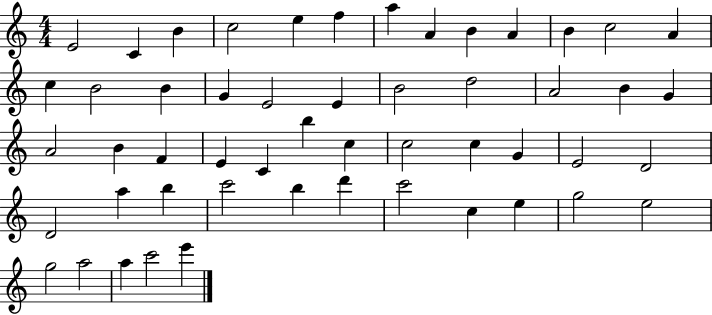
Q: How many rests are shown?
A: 0